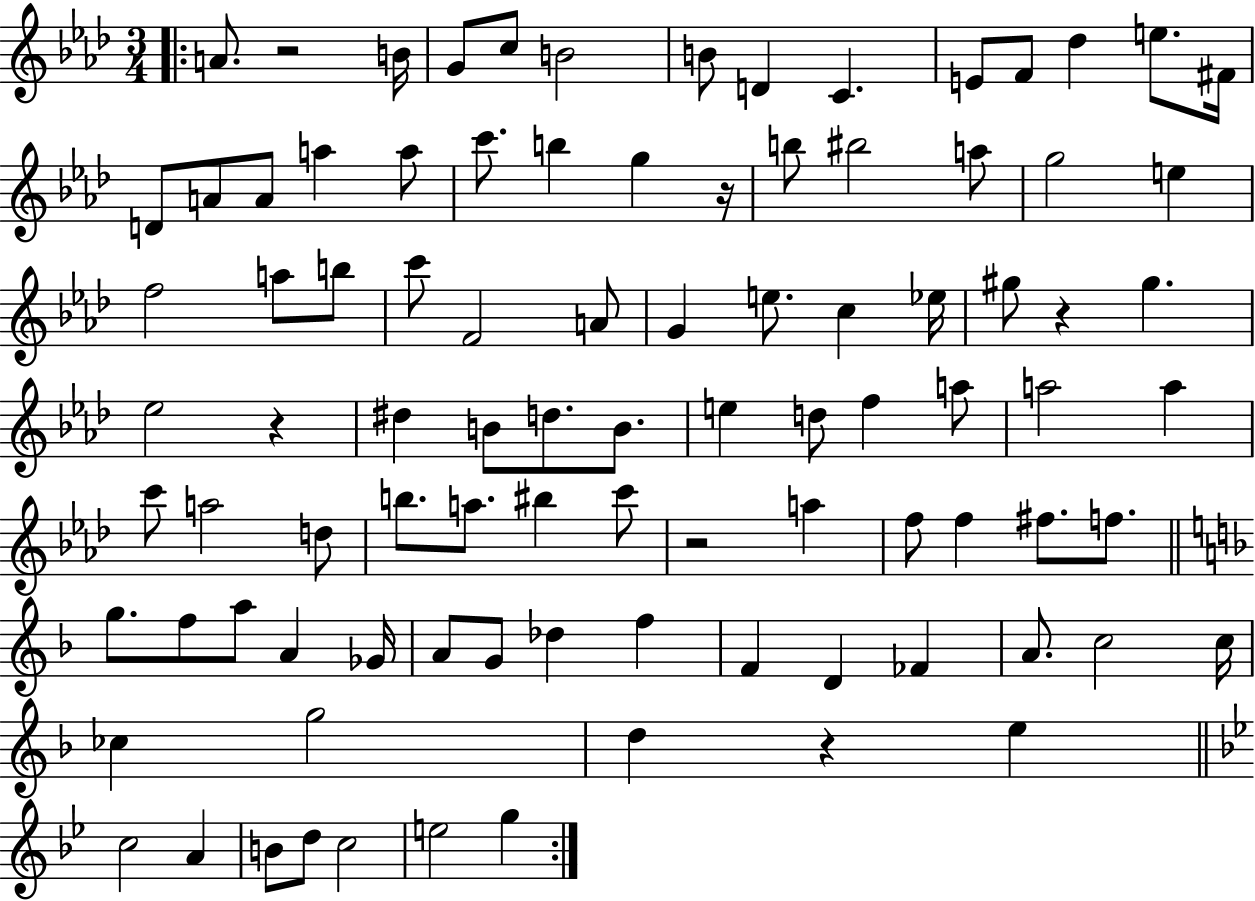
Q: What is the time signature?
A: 3/4